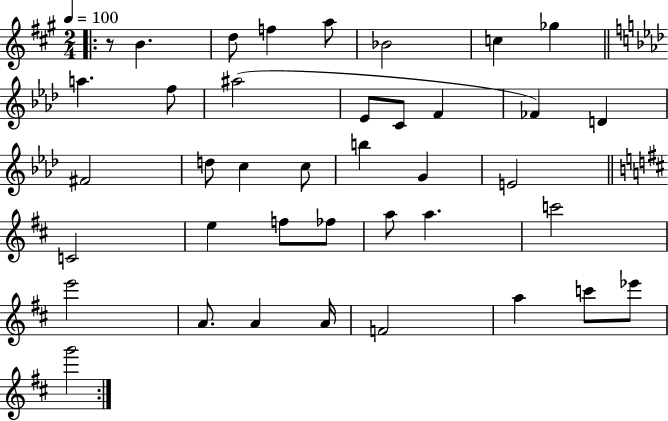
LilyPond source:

{
  \clef treble
  \numericTimeSignature
  \time 2/4
  \key a \major
  \tempo 4 = 100
  \repeat volta 2 { \bar ".|:" r8 b'4. | d''8 f''4 a''8 | bes'2 | c''4 ges''4 | \break \bar "||" \break \key f \minor a''4. f''8 | ais''2( | ees'8 c'8 f'4 | fes'4) d'4 | \break fis'2 | d''8 c''4 c''8 | b''4 g'4 | e'2 | \break \bar "||" \break \key d \major c'2 | e''4 f''8 fes''8 | a''8 a''4. | c'''2 | \break e'''2 | a'8. a'4 a'16 | f'2 | a''4 c'''8 ees'''8 | \break g'''2 | }
}